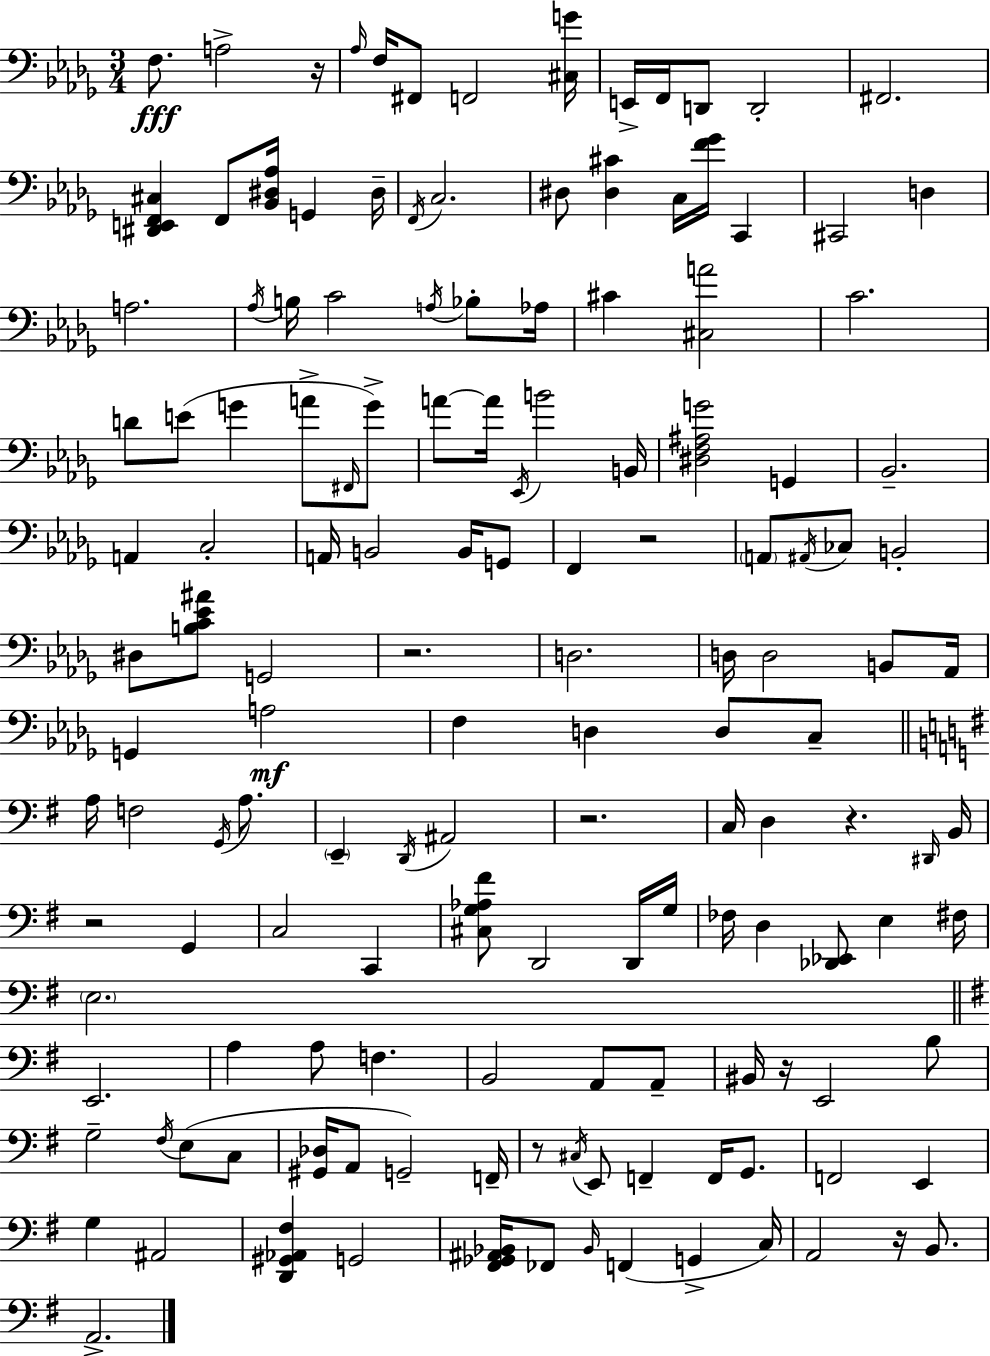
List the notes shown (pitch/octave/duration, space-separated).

F3/e. A3/h R/s {Ab3/s} F3/s F#2/e F2/h [C#3,G4]/s E2/s F2/s D2/e D2/h F#2/h. [D#2,E2,F2,C#3]/q F2/e [Bb2,D#3,Ab3]/s G2/q D#3/s {F2/s} C3/h. D#3/e [D#3,C#4]/q C3/s [F4,Gb4]/s C2/q C#2/h D3/q A3/h. {Ab3/s} B3/s C4/h {A3/s} Bb3/e Ab3/s C#4/q [C#3,A4]/h C4/h. D4/e E4/e G4/q A4/e {F#2/s} G4/e A4/e A4/s {Eb2/s} B4/h B2/s [D#3,F3,A#3,G4]/h G2/q Bb2/h. A2/q C3/h A2/s B2/h B2/s G2/e F2/q R/h A2/e {A#2/s} Cb3/e B2/h D#3/e [B3,C4,Eb4,A#4]/e G2/h R/h. D3/h. D3/s D3/h B2/e Ab2/s G2/q A3/h F3/q D3/q D3/e C3/e A3/s F3/h {G2/s} A3/e. E2/q {D2/s} A#2/h R/h. C3/s D3/q R/q. {D#2/s} B2/s R/h G2/q C3/h C2/q [C#3,G3,Ab3,F#4]/e D2/h D2/s G3/s Fb3/s D3/q [Db2,Eb2]/e E3/q F#3/s E3/h. E2/h. A3/q A3/e F3/q. B2/h A2/e A2/e B#2/s R/s E2/h B3/e G3/h {F#3/s} E3/e C3/e [G#2,Db3]/s A2/e G2/h F2/s R/e {C#3/s} E2/e F2/q F2/s G2/e. F2/h E2/q G3/q A#2/h [D2,G#2,Ab2,F#3]/q G2/h [F#2,Gb2,A#2,Bb2]/s Fb2/e {Bb2/s} F2/q G2/q C3/s A2/h R/s B2/e. A2/h.